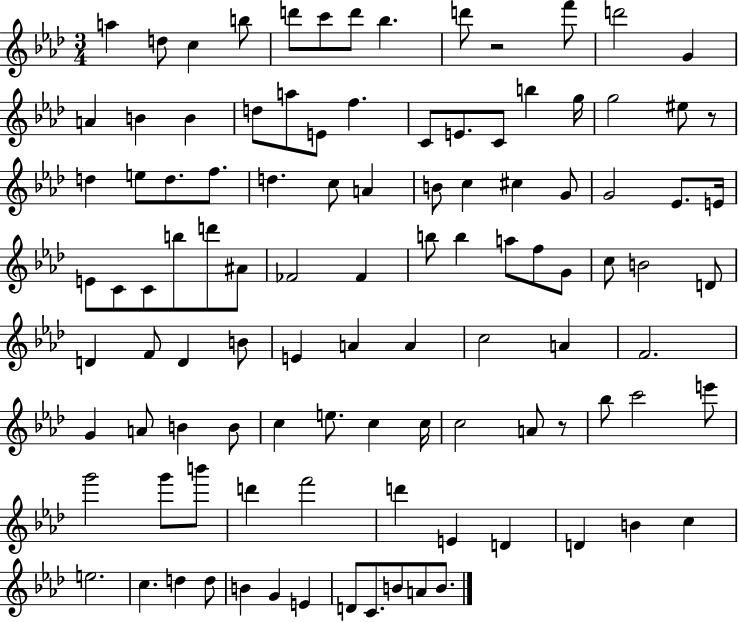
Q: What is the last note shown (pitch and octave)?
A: B4